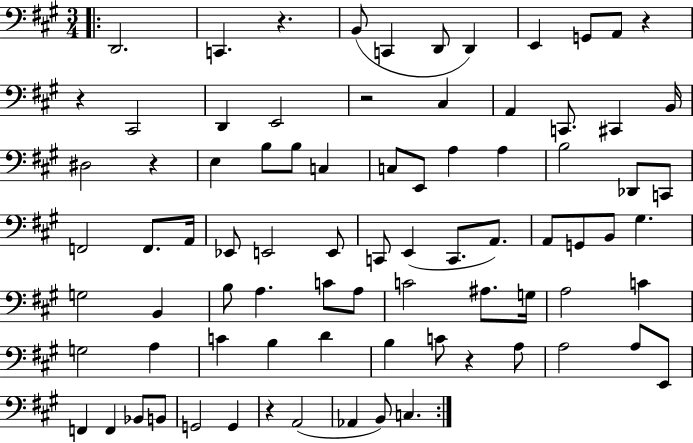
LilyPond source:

{
  \clef bass
  \numericTimeSignature
  \time 3/4
  \key a \major
  \repeat volta 2 { \bar ".|:" d,2. | c,4. r4. | b,8( c,4 d,8 d,4) | e,4 g,8 a,8 r4 | \break r4 cis,2 | d,4 e,2 | r2 cis4 | a,4 c,8. cis,4 b,16 | \break dis2 r4 | e4 b8 b8 c4 | c8 e,8 a4 a4 | b2 des,8 c,8 | \break f,2 f,8. a,16 | ees,8 e,2 e,8 | c,8 e,4( c,8. a,8.) | a,8 g,8 b,8 gis4. | \break g2 b,4 | b8 a4. c'8 a8 | c'2 ais8. g16 | a2 c'4 | \break g2 a4 | c'4 b4 d'4 | b4 c'8 r4 a8 | a2 a8 e,8 | \break f,4 f,4 bes,8 b,8 | g,2 g,4 | r4 a,2( | aes,4 b,8) c4. | \break }
}